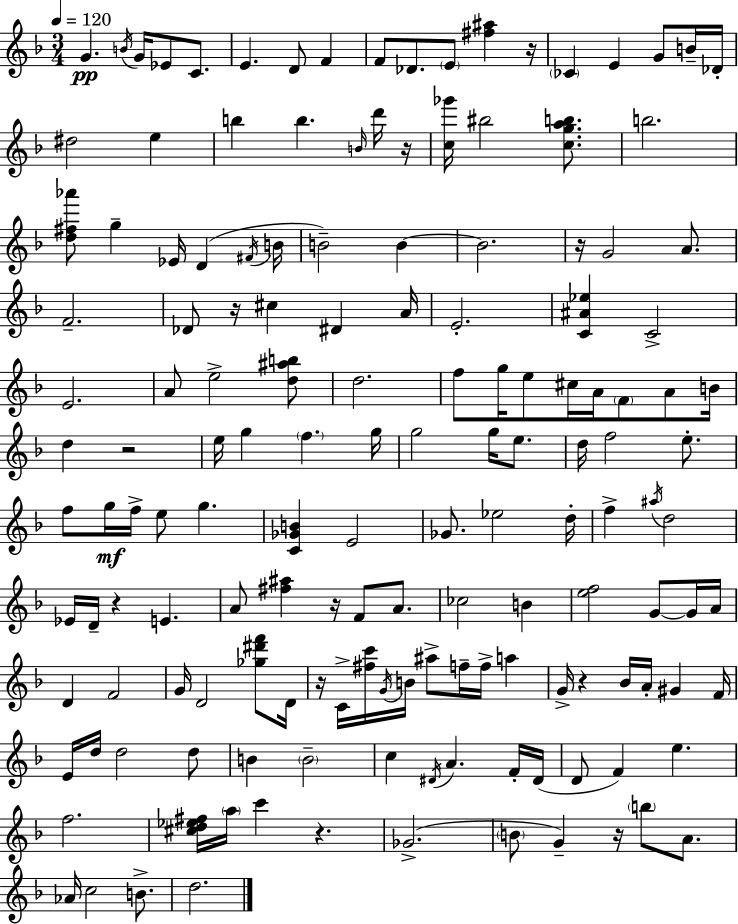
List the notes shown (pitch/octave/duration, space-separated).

G4/q. {B4/s} G4/s Eb4/e C4/e. E4/q. D4/e F4/q F4/e Db4/e. E4/e [F#5,A#5]/q R/s Cb4/q E4/q G4/e B4/s Db4/s D#5/h E5/q B5/q B5/q. {B4/s} D6/s R/s [C5,Gb6]/s B#5/h [C5,G5,A5,B5]/e. B5/h. [D5,F#5,Ab6]/e G5/q Eb4/s D4/q {F#4/s} B4/s B4/h B4/q B4/h. R/s G4/h A4/e. F4/h. Db4/e R/s C#5/q D#4/q A4/s E4/h. [C4,A#4,Eb5]/q C4/h E4/h. A4/e E5/h [D5,A#5,B5]/e D5/h. F5/e G5/s E5/e C#5/s A4/s F4/e A4/e B4/s D5/q R/h E5/s G5/q F5/q. G5/s G5/h G5/s E5/e. D5/s F5/h E5/e. F5/e G5/s F5/s E5/e G5/q. [C4,Gb4,B4]/q E4/h Gb4/e. Eb5/h D5/s F5/q {A#5/s} D5/h Eb4/s D4/s R/q E4/q. A4/e [F#5,A#5]/q R/s F4/e A4/e. Cb5/h B4/q [E5,F5]/h G4/e G4/s A4/s D4/q F4/h G4/s D4/h [Gb5,D#6,F6]/e D4/s R/s C4/s [F#5,C6]/s {G4/s} B4/s A#5/e F5/s F5/s A5/q G4/s R/q Bb4/s A4/s G#4/q F4/s E4/s D5/s D5/h D5/e B4/q B4/h C5/q {D#4/s} A4/q. F4/s D#4/s D4/e F4/q E5/q. F5/h. [C#5,D5,Eb5,F#5]/s A5/s C6/q R/q. Gb4/h. B4/e G4/q R/s B5/e A4/e. Ab4/s C5/h B4/e. D5/h.